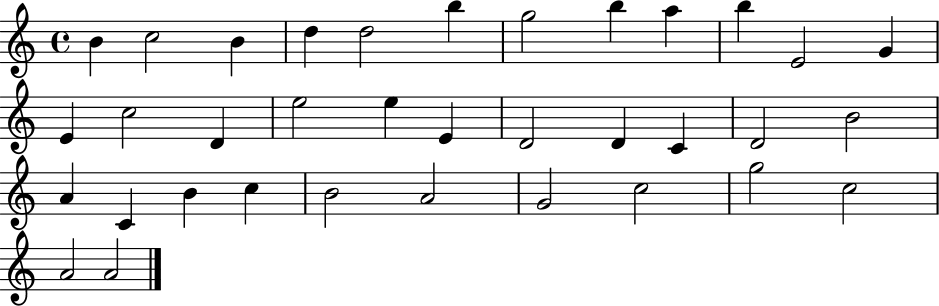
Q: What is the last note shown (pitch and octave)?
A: A4